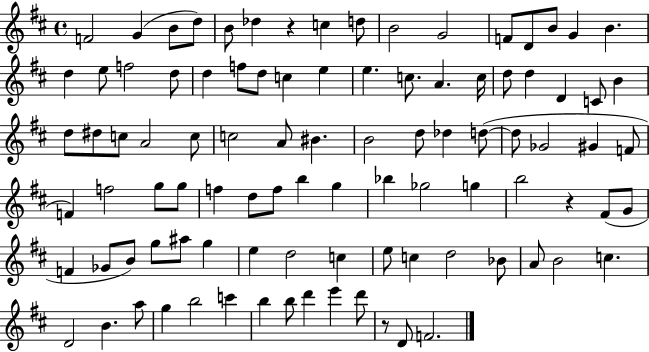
{
  \clef treble
  \time 4/4
  \defaultTimeSignature
  \key d \major
  f'2 g'4( b'8 d''8) | b'8 des''4 r4 c''4 d''8 | b'2 g'2 | f'8 d'8 b'8 g'4 b'4. | \break d''4 e''8 f''2 d''8 | d''4 f''8 d''8 c''4 e''4 | e''4. c''8. a'4. c''16 | d''8 d''4 d'4 c'8 b'4 | \break d''8 dis''8 c''8 a'2 c''8 | c''2 a'8 bis'4. | b'2 d''8 des''4 d''8~( | d''8 ges'2 gis'4 f'8 | \break f'4) f''2 g''8 g''8 | f''4 d''8 f''8 b''4 g''4 | bes''4 ges''2 g''4 | b''2 r4 fis'8( g'8 | \break f'4 ges'8 b'8) g''8 ais''8 g''4 | e''4 d''2 c''4 | e''8 c''4 d''2 bes'8 | a'8 b'2 c''4. | \break d'2 b'4. a''8 | g''4 b''2 c'''4 | b''4 b''8 d'''4 e'''4 d'''8 | r8 d'8 f'2. | \break \bar "|."
}